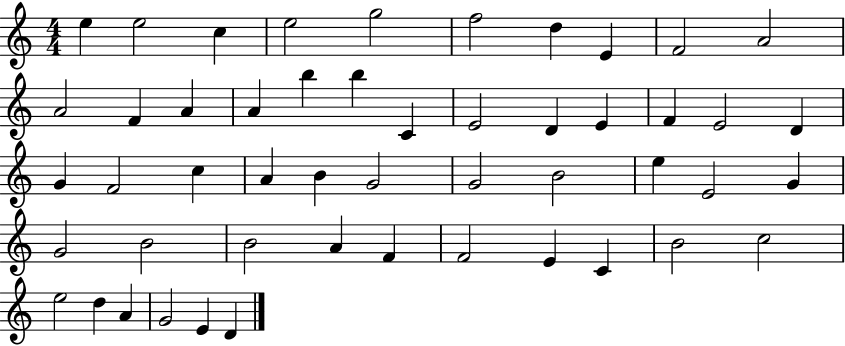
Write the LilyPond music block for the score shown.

{
  \clef treble
  \numericTimeSignature
  \time 4/4
  \key c \major
  e''4 e''2 c''4 | e''2 g''2 | f''2 d''4 e'4 | f'2 a'2 | \break a'2 f'4 a'4 | a'4 b''4 b''4 c'4 | e'2 d'4 e'4 | f'4 e'2 d'4 | \break g'4 f'2 c''4 | a'4 b'4 g'2 | g'2 b'2 | e''4 e'2 g'4 | \break g'2 b'2 | b'2 a'4 f'4 | f'2 e'4 c'4 | b'2 c''2 | \break e''2 d''4 a'4 | g'2 e'4 d'4 | \bar "|."
}